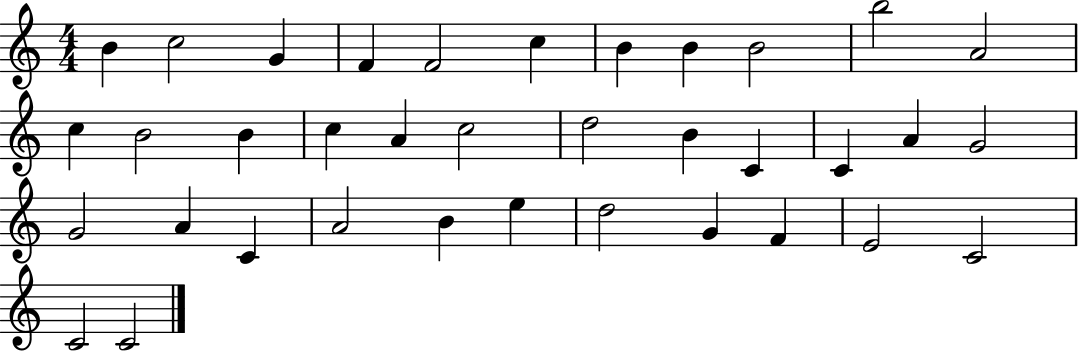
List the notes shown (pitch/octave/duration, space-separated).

B4/q C5/h G4/q F4/q F4/h C5/q B4/q B4/q B4/h B5/h A4/h C5/q B4/h B4/q C5/q A4/q C5/h D5/h B4/q C4/q C4/q A4/q G4/h G4/h A4/q C4/q A4/h B4/q E5/q D5/h G4/q F4/q E4/h C4/h C4/h C4/h